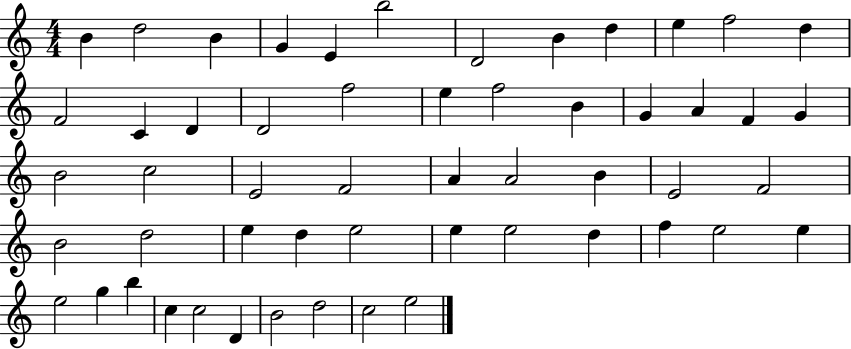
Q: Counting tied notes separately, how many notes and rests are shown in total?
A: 54